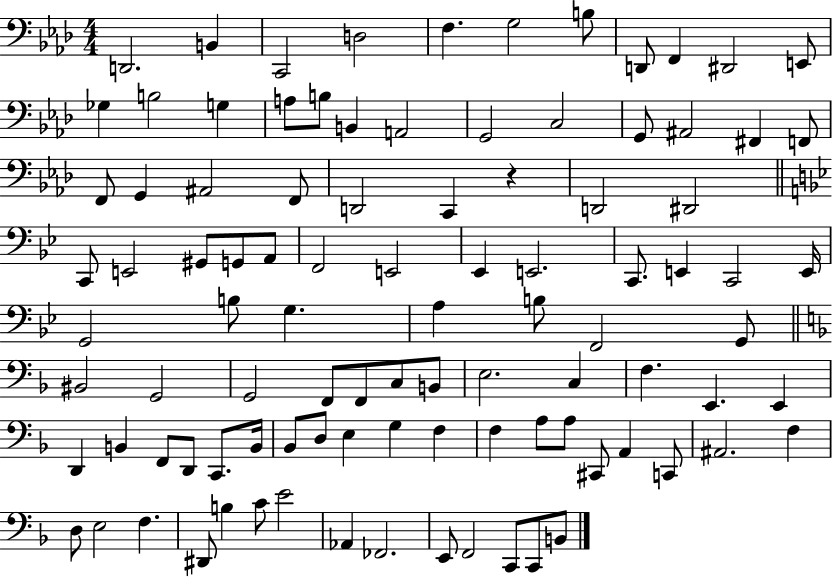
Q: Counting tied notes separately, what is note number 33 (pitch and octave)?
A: C2